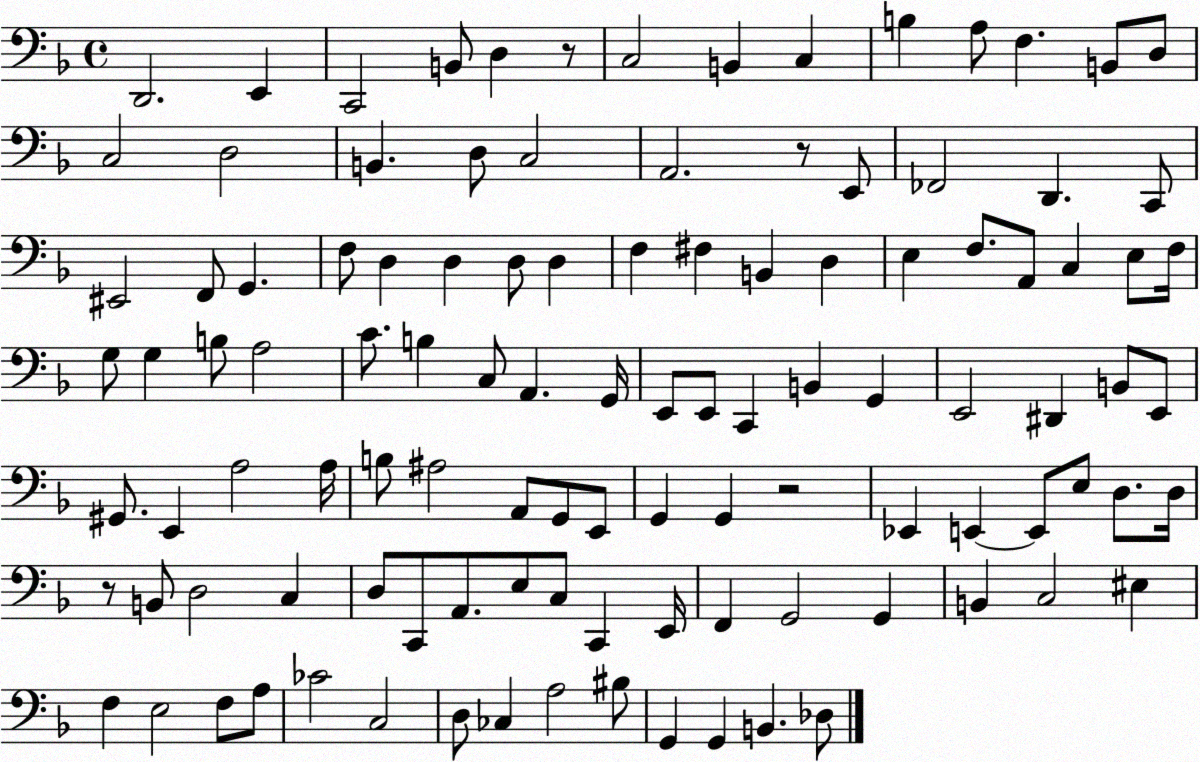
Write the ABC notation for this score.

X:1
T:
M:C
L:1/8
K:F clef=bass
D,,6 E,,2 | C,,4 =B,, D,2 z | C,4 =B,,2 C,2 | =B,2 A, F,3 =B,, D, |
C,4 D,4 | =B,,3 D, C,4 | A,,6 z E,, | _F,,4 D,,3 C,, |
^E,,4 F,, G,,3 | F, D,2 D,2 D, D,2 | F,2 ^F,2 =B,,2 D,2 | E,2 F,3/2 A,, C,2 E, F,/2 |
G, G,2 =B, A,4 | C3/2 =B,2 C, A,,3 G,,/2 | E,, E,, C,,2 =B,,2 G,,2 | E,,4 ^D,,2 =B,, E,, |
^G,,3/2 E,,2 A,4 A,/2 | =B, ^A,4 =A,, G,, E,, | G,,2 G,,2 z4 | _E,,2 =E,,2- =E,, =E, D,3/2 D,/2 |
z =B,, D,4 C,2 | D, C,, A,,3/2 E, C, C,,2 E,,/2 | F,,2 G,,4 G,,2 | =B,,2 C,4 ^E,2 |
F,2 E,4 F, A, | _C4 =C,4 | D, _C,2 A,4 ^B, | G,,2 G,,2 =B,,3 _D, |]